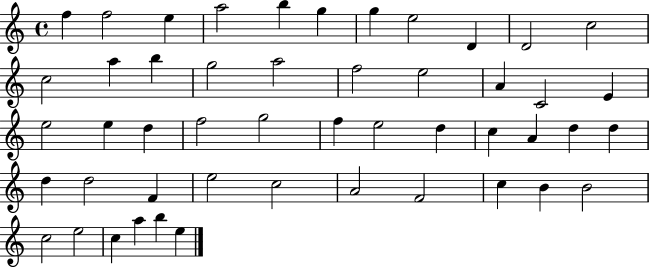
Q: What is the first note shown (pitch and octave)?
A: F5